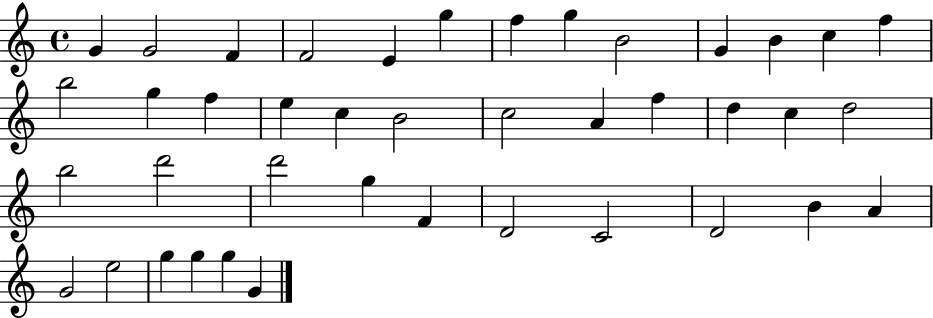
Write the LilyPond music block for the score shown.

{
  \clef treble
  \time 4/4
  \defaultTimeSignature
  \key c \major
  g'4 g'2 f'4 | f'2 e'4 g''4 | f''4 g''4 b'2 | g'4 b'4 c''4 f''4 | \break b''2 g''4 f''4 | e''4 c''4 b'2 | c''2 a'4 f''4 | d''4 c''4 d''2 | \break b''2 d'''2 | d'''2 g''4 f'4 | d'2 c'2 | d'2 b'4 a'4 | \break g'2 e''2 | g''4 g''4 g''4 g'4 | \bar "|."
}